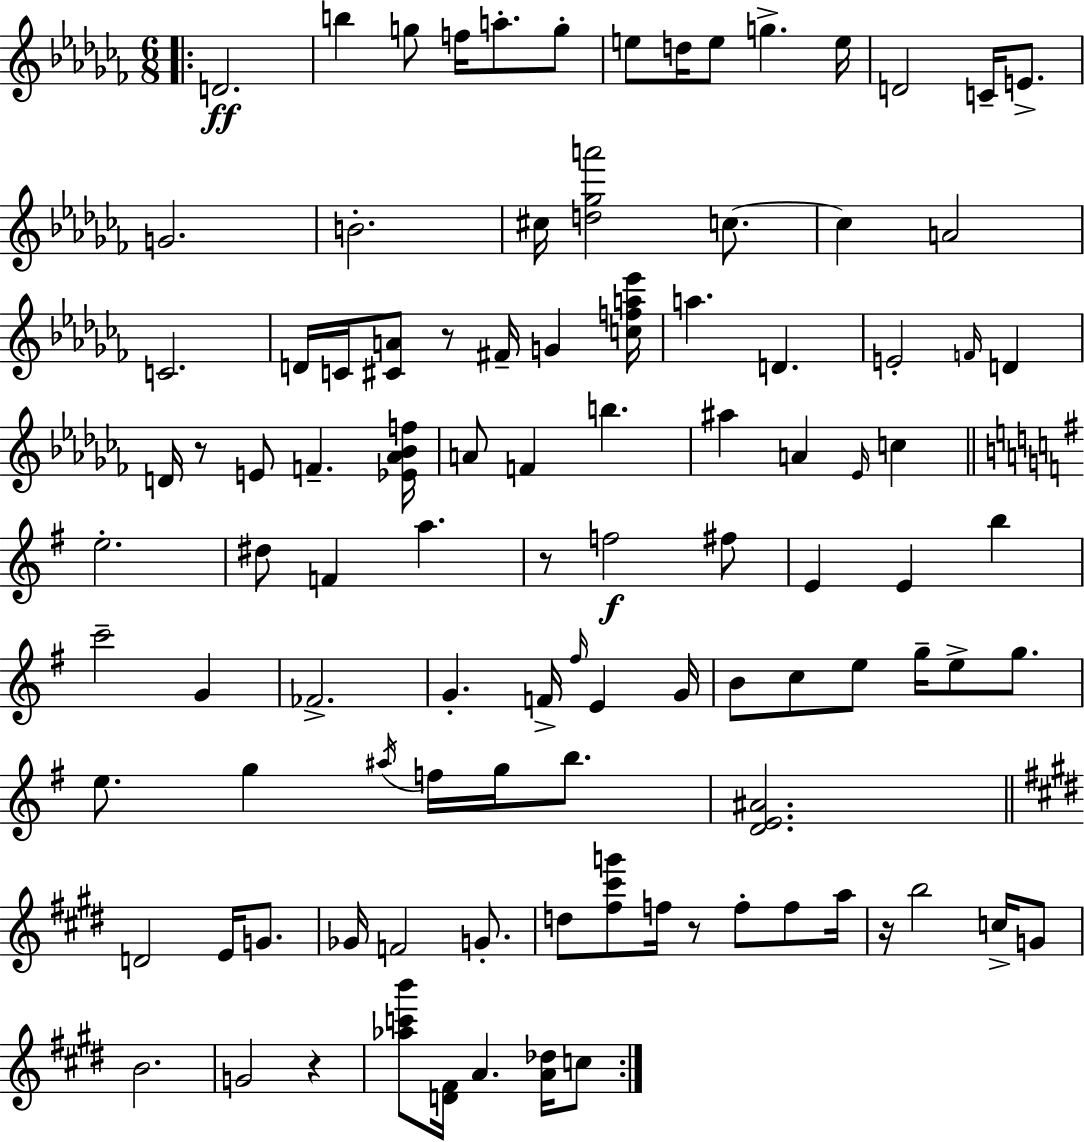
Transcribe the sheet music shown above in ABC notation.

X:1
T:
M:6/8
L:1/8
K:Abm
|: !ff!=D6 | =b2 =g =f/2 .=a3/2 .=g | =e =d/2 =e !accent!=g3 =e/2 | =D4 !tenuto!=C/2 !accent!=E3/2 |
=G6 | .=B6 | ^c/2 [=dg=a']4 =c3/2- | =c2 =A4 |
=C6 | =D/2 =C/2 [^C=A] z !tenuto!^F/2 =G2 [=c=f=ae']/2 | =a3 =D3 | .=E4 {=F/2} =D2 |
=D/2 z =E !tenuto!=F3 [_EAB=f]/2 | =A =F2 =b3 | ^a2 =A2 {E/2} =c2 ||
K:G
.e6 | ^d =F2 a3 | z !f!=f4 ^f | E2 E2 b2 |
!tenuto!c'4 G2 | !accent!_F6 | .G3 !accent!=F/2 {^f/2} E2 G/2 | B c e !tenuto!g/2 !accent!e g3/2 |
e3/2 g2 {/^a/2} =f/2 g/2 b3/2 | [DE^A]6 ||
K:E
=D4 E/2 =G3/2 | _G/2 =F4 .=G3/2 | =d [fc'=g'] =f/2 z .=f =f a/2 | z/2 b4 !accent!=c/2 =G |
B6 | =G4 z2 | [_a=c'b'] [=DF]/2 =A3 [=A_d]/2 =c :|